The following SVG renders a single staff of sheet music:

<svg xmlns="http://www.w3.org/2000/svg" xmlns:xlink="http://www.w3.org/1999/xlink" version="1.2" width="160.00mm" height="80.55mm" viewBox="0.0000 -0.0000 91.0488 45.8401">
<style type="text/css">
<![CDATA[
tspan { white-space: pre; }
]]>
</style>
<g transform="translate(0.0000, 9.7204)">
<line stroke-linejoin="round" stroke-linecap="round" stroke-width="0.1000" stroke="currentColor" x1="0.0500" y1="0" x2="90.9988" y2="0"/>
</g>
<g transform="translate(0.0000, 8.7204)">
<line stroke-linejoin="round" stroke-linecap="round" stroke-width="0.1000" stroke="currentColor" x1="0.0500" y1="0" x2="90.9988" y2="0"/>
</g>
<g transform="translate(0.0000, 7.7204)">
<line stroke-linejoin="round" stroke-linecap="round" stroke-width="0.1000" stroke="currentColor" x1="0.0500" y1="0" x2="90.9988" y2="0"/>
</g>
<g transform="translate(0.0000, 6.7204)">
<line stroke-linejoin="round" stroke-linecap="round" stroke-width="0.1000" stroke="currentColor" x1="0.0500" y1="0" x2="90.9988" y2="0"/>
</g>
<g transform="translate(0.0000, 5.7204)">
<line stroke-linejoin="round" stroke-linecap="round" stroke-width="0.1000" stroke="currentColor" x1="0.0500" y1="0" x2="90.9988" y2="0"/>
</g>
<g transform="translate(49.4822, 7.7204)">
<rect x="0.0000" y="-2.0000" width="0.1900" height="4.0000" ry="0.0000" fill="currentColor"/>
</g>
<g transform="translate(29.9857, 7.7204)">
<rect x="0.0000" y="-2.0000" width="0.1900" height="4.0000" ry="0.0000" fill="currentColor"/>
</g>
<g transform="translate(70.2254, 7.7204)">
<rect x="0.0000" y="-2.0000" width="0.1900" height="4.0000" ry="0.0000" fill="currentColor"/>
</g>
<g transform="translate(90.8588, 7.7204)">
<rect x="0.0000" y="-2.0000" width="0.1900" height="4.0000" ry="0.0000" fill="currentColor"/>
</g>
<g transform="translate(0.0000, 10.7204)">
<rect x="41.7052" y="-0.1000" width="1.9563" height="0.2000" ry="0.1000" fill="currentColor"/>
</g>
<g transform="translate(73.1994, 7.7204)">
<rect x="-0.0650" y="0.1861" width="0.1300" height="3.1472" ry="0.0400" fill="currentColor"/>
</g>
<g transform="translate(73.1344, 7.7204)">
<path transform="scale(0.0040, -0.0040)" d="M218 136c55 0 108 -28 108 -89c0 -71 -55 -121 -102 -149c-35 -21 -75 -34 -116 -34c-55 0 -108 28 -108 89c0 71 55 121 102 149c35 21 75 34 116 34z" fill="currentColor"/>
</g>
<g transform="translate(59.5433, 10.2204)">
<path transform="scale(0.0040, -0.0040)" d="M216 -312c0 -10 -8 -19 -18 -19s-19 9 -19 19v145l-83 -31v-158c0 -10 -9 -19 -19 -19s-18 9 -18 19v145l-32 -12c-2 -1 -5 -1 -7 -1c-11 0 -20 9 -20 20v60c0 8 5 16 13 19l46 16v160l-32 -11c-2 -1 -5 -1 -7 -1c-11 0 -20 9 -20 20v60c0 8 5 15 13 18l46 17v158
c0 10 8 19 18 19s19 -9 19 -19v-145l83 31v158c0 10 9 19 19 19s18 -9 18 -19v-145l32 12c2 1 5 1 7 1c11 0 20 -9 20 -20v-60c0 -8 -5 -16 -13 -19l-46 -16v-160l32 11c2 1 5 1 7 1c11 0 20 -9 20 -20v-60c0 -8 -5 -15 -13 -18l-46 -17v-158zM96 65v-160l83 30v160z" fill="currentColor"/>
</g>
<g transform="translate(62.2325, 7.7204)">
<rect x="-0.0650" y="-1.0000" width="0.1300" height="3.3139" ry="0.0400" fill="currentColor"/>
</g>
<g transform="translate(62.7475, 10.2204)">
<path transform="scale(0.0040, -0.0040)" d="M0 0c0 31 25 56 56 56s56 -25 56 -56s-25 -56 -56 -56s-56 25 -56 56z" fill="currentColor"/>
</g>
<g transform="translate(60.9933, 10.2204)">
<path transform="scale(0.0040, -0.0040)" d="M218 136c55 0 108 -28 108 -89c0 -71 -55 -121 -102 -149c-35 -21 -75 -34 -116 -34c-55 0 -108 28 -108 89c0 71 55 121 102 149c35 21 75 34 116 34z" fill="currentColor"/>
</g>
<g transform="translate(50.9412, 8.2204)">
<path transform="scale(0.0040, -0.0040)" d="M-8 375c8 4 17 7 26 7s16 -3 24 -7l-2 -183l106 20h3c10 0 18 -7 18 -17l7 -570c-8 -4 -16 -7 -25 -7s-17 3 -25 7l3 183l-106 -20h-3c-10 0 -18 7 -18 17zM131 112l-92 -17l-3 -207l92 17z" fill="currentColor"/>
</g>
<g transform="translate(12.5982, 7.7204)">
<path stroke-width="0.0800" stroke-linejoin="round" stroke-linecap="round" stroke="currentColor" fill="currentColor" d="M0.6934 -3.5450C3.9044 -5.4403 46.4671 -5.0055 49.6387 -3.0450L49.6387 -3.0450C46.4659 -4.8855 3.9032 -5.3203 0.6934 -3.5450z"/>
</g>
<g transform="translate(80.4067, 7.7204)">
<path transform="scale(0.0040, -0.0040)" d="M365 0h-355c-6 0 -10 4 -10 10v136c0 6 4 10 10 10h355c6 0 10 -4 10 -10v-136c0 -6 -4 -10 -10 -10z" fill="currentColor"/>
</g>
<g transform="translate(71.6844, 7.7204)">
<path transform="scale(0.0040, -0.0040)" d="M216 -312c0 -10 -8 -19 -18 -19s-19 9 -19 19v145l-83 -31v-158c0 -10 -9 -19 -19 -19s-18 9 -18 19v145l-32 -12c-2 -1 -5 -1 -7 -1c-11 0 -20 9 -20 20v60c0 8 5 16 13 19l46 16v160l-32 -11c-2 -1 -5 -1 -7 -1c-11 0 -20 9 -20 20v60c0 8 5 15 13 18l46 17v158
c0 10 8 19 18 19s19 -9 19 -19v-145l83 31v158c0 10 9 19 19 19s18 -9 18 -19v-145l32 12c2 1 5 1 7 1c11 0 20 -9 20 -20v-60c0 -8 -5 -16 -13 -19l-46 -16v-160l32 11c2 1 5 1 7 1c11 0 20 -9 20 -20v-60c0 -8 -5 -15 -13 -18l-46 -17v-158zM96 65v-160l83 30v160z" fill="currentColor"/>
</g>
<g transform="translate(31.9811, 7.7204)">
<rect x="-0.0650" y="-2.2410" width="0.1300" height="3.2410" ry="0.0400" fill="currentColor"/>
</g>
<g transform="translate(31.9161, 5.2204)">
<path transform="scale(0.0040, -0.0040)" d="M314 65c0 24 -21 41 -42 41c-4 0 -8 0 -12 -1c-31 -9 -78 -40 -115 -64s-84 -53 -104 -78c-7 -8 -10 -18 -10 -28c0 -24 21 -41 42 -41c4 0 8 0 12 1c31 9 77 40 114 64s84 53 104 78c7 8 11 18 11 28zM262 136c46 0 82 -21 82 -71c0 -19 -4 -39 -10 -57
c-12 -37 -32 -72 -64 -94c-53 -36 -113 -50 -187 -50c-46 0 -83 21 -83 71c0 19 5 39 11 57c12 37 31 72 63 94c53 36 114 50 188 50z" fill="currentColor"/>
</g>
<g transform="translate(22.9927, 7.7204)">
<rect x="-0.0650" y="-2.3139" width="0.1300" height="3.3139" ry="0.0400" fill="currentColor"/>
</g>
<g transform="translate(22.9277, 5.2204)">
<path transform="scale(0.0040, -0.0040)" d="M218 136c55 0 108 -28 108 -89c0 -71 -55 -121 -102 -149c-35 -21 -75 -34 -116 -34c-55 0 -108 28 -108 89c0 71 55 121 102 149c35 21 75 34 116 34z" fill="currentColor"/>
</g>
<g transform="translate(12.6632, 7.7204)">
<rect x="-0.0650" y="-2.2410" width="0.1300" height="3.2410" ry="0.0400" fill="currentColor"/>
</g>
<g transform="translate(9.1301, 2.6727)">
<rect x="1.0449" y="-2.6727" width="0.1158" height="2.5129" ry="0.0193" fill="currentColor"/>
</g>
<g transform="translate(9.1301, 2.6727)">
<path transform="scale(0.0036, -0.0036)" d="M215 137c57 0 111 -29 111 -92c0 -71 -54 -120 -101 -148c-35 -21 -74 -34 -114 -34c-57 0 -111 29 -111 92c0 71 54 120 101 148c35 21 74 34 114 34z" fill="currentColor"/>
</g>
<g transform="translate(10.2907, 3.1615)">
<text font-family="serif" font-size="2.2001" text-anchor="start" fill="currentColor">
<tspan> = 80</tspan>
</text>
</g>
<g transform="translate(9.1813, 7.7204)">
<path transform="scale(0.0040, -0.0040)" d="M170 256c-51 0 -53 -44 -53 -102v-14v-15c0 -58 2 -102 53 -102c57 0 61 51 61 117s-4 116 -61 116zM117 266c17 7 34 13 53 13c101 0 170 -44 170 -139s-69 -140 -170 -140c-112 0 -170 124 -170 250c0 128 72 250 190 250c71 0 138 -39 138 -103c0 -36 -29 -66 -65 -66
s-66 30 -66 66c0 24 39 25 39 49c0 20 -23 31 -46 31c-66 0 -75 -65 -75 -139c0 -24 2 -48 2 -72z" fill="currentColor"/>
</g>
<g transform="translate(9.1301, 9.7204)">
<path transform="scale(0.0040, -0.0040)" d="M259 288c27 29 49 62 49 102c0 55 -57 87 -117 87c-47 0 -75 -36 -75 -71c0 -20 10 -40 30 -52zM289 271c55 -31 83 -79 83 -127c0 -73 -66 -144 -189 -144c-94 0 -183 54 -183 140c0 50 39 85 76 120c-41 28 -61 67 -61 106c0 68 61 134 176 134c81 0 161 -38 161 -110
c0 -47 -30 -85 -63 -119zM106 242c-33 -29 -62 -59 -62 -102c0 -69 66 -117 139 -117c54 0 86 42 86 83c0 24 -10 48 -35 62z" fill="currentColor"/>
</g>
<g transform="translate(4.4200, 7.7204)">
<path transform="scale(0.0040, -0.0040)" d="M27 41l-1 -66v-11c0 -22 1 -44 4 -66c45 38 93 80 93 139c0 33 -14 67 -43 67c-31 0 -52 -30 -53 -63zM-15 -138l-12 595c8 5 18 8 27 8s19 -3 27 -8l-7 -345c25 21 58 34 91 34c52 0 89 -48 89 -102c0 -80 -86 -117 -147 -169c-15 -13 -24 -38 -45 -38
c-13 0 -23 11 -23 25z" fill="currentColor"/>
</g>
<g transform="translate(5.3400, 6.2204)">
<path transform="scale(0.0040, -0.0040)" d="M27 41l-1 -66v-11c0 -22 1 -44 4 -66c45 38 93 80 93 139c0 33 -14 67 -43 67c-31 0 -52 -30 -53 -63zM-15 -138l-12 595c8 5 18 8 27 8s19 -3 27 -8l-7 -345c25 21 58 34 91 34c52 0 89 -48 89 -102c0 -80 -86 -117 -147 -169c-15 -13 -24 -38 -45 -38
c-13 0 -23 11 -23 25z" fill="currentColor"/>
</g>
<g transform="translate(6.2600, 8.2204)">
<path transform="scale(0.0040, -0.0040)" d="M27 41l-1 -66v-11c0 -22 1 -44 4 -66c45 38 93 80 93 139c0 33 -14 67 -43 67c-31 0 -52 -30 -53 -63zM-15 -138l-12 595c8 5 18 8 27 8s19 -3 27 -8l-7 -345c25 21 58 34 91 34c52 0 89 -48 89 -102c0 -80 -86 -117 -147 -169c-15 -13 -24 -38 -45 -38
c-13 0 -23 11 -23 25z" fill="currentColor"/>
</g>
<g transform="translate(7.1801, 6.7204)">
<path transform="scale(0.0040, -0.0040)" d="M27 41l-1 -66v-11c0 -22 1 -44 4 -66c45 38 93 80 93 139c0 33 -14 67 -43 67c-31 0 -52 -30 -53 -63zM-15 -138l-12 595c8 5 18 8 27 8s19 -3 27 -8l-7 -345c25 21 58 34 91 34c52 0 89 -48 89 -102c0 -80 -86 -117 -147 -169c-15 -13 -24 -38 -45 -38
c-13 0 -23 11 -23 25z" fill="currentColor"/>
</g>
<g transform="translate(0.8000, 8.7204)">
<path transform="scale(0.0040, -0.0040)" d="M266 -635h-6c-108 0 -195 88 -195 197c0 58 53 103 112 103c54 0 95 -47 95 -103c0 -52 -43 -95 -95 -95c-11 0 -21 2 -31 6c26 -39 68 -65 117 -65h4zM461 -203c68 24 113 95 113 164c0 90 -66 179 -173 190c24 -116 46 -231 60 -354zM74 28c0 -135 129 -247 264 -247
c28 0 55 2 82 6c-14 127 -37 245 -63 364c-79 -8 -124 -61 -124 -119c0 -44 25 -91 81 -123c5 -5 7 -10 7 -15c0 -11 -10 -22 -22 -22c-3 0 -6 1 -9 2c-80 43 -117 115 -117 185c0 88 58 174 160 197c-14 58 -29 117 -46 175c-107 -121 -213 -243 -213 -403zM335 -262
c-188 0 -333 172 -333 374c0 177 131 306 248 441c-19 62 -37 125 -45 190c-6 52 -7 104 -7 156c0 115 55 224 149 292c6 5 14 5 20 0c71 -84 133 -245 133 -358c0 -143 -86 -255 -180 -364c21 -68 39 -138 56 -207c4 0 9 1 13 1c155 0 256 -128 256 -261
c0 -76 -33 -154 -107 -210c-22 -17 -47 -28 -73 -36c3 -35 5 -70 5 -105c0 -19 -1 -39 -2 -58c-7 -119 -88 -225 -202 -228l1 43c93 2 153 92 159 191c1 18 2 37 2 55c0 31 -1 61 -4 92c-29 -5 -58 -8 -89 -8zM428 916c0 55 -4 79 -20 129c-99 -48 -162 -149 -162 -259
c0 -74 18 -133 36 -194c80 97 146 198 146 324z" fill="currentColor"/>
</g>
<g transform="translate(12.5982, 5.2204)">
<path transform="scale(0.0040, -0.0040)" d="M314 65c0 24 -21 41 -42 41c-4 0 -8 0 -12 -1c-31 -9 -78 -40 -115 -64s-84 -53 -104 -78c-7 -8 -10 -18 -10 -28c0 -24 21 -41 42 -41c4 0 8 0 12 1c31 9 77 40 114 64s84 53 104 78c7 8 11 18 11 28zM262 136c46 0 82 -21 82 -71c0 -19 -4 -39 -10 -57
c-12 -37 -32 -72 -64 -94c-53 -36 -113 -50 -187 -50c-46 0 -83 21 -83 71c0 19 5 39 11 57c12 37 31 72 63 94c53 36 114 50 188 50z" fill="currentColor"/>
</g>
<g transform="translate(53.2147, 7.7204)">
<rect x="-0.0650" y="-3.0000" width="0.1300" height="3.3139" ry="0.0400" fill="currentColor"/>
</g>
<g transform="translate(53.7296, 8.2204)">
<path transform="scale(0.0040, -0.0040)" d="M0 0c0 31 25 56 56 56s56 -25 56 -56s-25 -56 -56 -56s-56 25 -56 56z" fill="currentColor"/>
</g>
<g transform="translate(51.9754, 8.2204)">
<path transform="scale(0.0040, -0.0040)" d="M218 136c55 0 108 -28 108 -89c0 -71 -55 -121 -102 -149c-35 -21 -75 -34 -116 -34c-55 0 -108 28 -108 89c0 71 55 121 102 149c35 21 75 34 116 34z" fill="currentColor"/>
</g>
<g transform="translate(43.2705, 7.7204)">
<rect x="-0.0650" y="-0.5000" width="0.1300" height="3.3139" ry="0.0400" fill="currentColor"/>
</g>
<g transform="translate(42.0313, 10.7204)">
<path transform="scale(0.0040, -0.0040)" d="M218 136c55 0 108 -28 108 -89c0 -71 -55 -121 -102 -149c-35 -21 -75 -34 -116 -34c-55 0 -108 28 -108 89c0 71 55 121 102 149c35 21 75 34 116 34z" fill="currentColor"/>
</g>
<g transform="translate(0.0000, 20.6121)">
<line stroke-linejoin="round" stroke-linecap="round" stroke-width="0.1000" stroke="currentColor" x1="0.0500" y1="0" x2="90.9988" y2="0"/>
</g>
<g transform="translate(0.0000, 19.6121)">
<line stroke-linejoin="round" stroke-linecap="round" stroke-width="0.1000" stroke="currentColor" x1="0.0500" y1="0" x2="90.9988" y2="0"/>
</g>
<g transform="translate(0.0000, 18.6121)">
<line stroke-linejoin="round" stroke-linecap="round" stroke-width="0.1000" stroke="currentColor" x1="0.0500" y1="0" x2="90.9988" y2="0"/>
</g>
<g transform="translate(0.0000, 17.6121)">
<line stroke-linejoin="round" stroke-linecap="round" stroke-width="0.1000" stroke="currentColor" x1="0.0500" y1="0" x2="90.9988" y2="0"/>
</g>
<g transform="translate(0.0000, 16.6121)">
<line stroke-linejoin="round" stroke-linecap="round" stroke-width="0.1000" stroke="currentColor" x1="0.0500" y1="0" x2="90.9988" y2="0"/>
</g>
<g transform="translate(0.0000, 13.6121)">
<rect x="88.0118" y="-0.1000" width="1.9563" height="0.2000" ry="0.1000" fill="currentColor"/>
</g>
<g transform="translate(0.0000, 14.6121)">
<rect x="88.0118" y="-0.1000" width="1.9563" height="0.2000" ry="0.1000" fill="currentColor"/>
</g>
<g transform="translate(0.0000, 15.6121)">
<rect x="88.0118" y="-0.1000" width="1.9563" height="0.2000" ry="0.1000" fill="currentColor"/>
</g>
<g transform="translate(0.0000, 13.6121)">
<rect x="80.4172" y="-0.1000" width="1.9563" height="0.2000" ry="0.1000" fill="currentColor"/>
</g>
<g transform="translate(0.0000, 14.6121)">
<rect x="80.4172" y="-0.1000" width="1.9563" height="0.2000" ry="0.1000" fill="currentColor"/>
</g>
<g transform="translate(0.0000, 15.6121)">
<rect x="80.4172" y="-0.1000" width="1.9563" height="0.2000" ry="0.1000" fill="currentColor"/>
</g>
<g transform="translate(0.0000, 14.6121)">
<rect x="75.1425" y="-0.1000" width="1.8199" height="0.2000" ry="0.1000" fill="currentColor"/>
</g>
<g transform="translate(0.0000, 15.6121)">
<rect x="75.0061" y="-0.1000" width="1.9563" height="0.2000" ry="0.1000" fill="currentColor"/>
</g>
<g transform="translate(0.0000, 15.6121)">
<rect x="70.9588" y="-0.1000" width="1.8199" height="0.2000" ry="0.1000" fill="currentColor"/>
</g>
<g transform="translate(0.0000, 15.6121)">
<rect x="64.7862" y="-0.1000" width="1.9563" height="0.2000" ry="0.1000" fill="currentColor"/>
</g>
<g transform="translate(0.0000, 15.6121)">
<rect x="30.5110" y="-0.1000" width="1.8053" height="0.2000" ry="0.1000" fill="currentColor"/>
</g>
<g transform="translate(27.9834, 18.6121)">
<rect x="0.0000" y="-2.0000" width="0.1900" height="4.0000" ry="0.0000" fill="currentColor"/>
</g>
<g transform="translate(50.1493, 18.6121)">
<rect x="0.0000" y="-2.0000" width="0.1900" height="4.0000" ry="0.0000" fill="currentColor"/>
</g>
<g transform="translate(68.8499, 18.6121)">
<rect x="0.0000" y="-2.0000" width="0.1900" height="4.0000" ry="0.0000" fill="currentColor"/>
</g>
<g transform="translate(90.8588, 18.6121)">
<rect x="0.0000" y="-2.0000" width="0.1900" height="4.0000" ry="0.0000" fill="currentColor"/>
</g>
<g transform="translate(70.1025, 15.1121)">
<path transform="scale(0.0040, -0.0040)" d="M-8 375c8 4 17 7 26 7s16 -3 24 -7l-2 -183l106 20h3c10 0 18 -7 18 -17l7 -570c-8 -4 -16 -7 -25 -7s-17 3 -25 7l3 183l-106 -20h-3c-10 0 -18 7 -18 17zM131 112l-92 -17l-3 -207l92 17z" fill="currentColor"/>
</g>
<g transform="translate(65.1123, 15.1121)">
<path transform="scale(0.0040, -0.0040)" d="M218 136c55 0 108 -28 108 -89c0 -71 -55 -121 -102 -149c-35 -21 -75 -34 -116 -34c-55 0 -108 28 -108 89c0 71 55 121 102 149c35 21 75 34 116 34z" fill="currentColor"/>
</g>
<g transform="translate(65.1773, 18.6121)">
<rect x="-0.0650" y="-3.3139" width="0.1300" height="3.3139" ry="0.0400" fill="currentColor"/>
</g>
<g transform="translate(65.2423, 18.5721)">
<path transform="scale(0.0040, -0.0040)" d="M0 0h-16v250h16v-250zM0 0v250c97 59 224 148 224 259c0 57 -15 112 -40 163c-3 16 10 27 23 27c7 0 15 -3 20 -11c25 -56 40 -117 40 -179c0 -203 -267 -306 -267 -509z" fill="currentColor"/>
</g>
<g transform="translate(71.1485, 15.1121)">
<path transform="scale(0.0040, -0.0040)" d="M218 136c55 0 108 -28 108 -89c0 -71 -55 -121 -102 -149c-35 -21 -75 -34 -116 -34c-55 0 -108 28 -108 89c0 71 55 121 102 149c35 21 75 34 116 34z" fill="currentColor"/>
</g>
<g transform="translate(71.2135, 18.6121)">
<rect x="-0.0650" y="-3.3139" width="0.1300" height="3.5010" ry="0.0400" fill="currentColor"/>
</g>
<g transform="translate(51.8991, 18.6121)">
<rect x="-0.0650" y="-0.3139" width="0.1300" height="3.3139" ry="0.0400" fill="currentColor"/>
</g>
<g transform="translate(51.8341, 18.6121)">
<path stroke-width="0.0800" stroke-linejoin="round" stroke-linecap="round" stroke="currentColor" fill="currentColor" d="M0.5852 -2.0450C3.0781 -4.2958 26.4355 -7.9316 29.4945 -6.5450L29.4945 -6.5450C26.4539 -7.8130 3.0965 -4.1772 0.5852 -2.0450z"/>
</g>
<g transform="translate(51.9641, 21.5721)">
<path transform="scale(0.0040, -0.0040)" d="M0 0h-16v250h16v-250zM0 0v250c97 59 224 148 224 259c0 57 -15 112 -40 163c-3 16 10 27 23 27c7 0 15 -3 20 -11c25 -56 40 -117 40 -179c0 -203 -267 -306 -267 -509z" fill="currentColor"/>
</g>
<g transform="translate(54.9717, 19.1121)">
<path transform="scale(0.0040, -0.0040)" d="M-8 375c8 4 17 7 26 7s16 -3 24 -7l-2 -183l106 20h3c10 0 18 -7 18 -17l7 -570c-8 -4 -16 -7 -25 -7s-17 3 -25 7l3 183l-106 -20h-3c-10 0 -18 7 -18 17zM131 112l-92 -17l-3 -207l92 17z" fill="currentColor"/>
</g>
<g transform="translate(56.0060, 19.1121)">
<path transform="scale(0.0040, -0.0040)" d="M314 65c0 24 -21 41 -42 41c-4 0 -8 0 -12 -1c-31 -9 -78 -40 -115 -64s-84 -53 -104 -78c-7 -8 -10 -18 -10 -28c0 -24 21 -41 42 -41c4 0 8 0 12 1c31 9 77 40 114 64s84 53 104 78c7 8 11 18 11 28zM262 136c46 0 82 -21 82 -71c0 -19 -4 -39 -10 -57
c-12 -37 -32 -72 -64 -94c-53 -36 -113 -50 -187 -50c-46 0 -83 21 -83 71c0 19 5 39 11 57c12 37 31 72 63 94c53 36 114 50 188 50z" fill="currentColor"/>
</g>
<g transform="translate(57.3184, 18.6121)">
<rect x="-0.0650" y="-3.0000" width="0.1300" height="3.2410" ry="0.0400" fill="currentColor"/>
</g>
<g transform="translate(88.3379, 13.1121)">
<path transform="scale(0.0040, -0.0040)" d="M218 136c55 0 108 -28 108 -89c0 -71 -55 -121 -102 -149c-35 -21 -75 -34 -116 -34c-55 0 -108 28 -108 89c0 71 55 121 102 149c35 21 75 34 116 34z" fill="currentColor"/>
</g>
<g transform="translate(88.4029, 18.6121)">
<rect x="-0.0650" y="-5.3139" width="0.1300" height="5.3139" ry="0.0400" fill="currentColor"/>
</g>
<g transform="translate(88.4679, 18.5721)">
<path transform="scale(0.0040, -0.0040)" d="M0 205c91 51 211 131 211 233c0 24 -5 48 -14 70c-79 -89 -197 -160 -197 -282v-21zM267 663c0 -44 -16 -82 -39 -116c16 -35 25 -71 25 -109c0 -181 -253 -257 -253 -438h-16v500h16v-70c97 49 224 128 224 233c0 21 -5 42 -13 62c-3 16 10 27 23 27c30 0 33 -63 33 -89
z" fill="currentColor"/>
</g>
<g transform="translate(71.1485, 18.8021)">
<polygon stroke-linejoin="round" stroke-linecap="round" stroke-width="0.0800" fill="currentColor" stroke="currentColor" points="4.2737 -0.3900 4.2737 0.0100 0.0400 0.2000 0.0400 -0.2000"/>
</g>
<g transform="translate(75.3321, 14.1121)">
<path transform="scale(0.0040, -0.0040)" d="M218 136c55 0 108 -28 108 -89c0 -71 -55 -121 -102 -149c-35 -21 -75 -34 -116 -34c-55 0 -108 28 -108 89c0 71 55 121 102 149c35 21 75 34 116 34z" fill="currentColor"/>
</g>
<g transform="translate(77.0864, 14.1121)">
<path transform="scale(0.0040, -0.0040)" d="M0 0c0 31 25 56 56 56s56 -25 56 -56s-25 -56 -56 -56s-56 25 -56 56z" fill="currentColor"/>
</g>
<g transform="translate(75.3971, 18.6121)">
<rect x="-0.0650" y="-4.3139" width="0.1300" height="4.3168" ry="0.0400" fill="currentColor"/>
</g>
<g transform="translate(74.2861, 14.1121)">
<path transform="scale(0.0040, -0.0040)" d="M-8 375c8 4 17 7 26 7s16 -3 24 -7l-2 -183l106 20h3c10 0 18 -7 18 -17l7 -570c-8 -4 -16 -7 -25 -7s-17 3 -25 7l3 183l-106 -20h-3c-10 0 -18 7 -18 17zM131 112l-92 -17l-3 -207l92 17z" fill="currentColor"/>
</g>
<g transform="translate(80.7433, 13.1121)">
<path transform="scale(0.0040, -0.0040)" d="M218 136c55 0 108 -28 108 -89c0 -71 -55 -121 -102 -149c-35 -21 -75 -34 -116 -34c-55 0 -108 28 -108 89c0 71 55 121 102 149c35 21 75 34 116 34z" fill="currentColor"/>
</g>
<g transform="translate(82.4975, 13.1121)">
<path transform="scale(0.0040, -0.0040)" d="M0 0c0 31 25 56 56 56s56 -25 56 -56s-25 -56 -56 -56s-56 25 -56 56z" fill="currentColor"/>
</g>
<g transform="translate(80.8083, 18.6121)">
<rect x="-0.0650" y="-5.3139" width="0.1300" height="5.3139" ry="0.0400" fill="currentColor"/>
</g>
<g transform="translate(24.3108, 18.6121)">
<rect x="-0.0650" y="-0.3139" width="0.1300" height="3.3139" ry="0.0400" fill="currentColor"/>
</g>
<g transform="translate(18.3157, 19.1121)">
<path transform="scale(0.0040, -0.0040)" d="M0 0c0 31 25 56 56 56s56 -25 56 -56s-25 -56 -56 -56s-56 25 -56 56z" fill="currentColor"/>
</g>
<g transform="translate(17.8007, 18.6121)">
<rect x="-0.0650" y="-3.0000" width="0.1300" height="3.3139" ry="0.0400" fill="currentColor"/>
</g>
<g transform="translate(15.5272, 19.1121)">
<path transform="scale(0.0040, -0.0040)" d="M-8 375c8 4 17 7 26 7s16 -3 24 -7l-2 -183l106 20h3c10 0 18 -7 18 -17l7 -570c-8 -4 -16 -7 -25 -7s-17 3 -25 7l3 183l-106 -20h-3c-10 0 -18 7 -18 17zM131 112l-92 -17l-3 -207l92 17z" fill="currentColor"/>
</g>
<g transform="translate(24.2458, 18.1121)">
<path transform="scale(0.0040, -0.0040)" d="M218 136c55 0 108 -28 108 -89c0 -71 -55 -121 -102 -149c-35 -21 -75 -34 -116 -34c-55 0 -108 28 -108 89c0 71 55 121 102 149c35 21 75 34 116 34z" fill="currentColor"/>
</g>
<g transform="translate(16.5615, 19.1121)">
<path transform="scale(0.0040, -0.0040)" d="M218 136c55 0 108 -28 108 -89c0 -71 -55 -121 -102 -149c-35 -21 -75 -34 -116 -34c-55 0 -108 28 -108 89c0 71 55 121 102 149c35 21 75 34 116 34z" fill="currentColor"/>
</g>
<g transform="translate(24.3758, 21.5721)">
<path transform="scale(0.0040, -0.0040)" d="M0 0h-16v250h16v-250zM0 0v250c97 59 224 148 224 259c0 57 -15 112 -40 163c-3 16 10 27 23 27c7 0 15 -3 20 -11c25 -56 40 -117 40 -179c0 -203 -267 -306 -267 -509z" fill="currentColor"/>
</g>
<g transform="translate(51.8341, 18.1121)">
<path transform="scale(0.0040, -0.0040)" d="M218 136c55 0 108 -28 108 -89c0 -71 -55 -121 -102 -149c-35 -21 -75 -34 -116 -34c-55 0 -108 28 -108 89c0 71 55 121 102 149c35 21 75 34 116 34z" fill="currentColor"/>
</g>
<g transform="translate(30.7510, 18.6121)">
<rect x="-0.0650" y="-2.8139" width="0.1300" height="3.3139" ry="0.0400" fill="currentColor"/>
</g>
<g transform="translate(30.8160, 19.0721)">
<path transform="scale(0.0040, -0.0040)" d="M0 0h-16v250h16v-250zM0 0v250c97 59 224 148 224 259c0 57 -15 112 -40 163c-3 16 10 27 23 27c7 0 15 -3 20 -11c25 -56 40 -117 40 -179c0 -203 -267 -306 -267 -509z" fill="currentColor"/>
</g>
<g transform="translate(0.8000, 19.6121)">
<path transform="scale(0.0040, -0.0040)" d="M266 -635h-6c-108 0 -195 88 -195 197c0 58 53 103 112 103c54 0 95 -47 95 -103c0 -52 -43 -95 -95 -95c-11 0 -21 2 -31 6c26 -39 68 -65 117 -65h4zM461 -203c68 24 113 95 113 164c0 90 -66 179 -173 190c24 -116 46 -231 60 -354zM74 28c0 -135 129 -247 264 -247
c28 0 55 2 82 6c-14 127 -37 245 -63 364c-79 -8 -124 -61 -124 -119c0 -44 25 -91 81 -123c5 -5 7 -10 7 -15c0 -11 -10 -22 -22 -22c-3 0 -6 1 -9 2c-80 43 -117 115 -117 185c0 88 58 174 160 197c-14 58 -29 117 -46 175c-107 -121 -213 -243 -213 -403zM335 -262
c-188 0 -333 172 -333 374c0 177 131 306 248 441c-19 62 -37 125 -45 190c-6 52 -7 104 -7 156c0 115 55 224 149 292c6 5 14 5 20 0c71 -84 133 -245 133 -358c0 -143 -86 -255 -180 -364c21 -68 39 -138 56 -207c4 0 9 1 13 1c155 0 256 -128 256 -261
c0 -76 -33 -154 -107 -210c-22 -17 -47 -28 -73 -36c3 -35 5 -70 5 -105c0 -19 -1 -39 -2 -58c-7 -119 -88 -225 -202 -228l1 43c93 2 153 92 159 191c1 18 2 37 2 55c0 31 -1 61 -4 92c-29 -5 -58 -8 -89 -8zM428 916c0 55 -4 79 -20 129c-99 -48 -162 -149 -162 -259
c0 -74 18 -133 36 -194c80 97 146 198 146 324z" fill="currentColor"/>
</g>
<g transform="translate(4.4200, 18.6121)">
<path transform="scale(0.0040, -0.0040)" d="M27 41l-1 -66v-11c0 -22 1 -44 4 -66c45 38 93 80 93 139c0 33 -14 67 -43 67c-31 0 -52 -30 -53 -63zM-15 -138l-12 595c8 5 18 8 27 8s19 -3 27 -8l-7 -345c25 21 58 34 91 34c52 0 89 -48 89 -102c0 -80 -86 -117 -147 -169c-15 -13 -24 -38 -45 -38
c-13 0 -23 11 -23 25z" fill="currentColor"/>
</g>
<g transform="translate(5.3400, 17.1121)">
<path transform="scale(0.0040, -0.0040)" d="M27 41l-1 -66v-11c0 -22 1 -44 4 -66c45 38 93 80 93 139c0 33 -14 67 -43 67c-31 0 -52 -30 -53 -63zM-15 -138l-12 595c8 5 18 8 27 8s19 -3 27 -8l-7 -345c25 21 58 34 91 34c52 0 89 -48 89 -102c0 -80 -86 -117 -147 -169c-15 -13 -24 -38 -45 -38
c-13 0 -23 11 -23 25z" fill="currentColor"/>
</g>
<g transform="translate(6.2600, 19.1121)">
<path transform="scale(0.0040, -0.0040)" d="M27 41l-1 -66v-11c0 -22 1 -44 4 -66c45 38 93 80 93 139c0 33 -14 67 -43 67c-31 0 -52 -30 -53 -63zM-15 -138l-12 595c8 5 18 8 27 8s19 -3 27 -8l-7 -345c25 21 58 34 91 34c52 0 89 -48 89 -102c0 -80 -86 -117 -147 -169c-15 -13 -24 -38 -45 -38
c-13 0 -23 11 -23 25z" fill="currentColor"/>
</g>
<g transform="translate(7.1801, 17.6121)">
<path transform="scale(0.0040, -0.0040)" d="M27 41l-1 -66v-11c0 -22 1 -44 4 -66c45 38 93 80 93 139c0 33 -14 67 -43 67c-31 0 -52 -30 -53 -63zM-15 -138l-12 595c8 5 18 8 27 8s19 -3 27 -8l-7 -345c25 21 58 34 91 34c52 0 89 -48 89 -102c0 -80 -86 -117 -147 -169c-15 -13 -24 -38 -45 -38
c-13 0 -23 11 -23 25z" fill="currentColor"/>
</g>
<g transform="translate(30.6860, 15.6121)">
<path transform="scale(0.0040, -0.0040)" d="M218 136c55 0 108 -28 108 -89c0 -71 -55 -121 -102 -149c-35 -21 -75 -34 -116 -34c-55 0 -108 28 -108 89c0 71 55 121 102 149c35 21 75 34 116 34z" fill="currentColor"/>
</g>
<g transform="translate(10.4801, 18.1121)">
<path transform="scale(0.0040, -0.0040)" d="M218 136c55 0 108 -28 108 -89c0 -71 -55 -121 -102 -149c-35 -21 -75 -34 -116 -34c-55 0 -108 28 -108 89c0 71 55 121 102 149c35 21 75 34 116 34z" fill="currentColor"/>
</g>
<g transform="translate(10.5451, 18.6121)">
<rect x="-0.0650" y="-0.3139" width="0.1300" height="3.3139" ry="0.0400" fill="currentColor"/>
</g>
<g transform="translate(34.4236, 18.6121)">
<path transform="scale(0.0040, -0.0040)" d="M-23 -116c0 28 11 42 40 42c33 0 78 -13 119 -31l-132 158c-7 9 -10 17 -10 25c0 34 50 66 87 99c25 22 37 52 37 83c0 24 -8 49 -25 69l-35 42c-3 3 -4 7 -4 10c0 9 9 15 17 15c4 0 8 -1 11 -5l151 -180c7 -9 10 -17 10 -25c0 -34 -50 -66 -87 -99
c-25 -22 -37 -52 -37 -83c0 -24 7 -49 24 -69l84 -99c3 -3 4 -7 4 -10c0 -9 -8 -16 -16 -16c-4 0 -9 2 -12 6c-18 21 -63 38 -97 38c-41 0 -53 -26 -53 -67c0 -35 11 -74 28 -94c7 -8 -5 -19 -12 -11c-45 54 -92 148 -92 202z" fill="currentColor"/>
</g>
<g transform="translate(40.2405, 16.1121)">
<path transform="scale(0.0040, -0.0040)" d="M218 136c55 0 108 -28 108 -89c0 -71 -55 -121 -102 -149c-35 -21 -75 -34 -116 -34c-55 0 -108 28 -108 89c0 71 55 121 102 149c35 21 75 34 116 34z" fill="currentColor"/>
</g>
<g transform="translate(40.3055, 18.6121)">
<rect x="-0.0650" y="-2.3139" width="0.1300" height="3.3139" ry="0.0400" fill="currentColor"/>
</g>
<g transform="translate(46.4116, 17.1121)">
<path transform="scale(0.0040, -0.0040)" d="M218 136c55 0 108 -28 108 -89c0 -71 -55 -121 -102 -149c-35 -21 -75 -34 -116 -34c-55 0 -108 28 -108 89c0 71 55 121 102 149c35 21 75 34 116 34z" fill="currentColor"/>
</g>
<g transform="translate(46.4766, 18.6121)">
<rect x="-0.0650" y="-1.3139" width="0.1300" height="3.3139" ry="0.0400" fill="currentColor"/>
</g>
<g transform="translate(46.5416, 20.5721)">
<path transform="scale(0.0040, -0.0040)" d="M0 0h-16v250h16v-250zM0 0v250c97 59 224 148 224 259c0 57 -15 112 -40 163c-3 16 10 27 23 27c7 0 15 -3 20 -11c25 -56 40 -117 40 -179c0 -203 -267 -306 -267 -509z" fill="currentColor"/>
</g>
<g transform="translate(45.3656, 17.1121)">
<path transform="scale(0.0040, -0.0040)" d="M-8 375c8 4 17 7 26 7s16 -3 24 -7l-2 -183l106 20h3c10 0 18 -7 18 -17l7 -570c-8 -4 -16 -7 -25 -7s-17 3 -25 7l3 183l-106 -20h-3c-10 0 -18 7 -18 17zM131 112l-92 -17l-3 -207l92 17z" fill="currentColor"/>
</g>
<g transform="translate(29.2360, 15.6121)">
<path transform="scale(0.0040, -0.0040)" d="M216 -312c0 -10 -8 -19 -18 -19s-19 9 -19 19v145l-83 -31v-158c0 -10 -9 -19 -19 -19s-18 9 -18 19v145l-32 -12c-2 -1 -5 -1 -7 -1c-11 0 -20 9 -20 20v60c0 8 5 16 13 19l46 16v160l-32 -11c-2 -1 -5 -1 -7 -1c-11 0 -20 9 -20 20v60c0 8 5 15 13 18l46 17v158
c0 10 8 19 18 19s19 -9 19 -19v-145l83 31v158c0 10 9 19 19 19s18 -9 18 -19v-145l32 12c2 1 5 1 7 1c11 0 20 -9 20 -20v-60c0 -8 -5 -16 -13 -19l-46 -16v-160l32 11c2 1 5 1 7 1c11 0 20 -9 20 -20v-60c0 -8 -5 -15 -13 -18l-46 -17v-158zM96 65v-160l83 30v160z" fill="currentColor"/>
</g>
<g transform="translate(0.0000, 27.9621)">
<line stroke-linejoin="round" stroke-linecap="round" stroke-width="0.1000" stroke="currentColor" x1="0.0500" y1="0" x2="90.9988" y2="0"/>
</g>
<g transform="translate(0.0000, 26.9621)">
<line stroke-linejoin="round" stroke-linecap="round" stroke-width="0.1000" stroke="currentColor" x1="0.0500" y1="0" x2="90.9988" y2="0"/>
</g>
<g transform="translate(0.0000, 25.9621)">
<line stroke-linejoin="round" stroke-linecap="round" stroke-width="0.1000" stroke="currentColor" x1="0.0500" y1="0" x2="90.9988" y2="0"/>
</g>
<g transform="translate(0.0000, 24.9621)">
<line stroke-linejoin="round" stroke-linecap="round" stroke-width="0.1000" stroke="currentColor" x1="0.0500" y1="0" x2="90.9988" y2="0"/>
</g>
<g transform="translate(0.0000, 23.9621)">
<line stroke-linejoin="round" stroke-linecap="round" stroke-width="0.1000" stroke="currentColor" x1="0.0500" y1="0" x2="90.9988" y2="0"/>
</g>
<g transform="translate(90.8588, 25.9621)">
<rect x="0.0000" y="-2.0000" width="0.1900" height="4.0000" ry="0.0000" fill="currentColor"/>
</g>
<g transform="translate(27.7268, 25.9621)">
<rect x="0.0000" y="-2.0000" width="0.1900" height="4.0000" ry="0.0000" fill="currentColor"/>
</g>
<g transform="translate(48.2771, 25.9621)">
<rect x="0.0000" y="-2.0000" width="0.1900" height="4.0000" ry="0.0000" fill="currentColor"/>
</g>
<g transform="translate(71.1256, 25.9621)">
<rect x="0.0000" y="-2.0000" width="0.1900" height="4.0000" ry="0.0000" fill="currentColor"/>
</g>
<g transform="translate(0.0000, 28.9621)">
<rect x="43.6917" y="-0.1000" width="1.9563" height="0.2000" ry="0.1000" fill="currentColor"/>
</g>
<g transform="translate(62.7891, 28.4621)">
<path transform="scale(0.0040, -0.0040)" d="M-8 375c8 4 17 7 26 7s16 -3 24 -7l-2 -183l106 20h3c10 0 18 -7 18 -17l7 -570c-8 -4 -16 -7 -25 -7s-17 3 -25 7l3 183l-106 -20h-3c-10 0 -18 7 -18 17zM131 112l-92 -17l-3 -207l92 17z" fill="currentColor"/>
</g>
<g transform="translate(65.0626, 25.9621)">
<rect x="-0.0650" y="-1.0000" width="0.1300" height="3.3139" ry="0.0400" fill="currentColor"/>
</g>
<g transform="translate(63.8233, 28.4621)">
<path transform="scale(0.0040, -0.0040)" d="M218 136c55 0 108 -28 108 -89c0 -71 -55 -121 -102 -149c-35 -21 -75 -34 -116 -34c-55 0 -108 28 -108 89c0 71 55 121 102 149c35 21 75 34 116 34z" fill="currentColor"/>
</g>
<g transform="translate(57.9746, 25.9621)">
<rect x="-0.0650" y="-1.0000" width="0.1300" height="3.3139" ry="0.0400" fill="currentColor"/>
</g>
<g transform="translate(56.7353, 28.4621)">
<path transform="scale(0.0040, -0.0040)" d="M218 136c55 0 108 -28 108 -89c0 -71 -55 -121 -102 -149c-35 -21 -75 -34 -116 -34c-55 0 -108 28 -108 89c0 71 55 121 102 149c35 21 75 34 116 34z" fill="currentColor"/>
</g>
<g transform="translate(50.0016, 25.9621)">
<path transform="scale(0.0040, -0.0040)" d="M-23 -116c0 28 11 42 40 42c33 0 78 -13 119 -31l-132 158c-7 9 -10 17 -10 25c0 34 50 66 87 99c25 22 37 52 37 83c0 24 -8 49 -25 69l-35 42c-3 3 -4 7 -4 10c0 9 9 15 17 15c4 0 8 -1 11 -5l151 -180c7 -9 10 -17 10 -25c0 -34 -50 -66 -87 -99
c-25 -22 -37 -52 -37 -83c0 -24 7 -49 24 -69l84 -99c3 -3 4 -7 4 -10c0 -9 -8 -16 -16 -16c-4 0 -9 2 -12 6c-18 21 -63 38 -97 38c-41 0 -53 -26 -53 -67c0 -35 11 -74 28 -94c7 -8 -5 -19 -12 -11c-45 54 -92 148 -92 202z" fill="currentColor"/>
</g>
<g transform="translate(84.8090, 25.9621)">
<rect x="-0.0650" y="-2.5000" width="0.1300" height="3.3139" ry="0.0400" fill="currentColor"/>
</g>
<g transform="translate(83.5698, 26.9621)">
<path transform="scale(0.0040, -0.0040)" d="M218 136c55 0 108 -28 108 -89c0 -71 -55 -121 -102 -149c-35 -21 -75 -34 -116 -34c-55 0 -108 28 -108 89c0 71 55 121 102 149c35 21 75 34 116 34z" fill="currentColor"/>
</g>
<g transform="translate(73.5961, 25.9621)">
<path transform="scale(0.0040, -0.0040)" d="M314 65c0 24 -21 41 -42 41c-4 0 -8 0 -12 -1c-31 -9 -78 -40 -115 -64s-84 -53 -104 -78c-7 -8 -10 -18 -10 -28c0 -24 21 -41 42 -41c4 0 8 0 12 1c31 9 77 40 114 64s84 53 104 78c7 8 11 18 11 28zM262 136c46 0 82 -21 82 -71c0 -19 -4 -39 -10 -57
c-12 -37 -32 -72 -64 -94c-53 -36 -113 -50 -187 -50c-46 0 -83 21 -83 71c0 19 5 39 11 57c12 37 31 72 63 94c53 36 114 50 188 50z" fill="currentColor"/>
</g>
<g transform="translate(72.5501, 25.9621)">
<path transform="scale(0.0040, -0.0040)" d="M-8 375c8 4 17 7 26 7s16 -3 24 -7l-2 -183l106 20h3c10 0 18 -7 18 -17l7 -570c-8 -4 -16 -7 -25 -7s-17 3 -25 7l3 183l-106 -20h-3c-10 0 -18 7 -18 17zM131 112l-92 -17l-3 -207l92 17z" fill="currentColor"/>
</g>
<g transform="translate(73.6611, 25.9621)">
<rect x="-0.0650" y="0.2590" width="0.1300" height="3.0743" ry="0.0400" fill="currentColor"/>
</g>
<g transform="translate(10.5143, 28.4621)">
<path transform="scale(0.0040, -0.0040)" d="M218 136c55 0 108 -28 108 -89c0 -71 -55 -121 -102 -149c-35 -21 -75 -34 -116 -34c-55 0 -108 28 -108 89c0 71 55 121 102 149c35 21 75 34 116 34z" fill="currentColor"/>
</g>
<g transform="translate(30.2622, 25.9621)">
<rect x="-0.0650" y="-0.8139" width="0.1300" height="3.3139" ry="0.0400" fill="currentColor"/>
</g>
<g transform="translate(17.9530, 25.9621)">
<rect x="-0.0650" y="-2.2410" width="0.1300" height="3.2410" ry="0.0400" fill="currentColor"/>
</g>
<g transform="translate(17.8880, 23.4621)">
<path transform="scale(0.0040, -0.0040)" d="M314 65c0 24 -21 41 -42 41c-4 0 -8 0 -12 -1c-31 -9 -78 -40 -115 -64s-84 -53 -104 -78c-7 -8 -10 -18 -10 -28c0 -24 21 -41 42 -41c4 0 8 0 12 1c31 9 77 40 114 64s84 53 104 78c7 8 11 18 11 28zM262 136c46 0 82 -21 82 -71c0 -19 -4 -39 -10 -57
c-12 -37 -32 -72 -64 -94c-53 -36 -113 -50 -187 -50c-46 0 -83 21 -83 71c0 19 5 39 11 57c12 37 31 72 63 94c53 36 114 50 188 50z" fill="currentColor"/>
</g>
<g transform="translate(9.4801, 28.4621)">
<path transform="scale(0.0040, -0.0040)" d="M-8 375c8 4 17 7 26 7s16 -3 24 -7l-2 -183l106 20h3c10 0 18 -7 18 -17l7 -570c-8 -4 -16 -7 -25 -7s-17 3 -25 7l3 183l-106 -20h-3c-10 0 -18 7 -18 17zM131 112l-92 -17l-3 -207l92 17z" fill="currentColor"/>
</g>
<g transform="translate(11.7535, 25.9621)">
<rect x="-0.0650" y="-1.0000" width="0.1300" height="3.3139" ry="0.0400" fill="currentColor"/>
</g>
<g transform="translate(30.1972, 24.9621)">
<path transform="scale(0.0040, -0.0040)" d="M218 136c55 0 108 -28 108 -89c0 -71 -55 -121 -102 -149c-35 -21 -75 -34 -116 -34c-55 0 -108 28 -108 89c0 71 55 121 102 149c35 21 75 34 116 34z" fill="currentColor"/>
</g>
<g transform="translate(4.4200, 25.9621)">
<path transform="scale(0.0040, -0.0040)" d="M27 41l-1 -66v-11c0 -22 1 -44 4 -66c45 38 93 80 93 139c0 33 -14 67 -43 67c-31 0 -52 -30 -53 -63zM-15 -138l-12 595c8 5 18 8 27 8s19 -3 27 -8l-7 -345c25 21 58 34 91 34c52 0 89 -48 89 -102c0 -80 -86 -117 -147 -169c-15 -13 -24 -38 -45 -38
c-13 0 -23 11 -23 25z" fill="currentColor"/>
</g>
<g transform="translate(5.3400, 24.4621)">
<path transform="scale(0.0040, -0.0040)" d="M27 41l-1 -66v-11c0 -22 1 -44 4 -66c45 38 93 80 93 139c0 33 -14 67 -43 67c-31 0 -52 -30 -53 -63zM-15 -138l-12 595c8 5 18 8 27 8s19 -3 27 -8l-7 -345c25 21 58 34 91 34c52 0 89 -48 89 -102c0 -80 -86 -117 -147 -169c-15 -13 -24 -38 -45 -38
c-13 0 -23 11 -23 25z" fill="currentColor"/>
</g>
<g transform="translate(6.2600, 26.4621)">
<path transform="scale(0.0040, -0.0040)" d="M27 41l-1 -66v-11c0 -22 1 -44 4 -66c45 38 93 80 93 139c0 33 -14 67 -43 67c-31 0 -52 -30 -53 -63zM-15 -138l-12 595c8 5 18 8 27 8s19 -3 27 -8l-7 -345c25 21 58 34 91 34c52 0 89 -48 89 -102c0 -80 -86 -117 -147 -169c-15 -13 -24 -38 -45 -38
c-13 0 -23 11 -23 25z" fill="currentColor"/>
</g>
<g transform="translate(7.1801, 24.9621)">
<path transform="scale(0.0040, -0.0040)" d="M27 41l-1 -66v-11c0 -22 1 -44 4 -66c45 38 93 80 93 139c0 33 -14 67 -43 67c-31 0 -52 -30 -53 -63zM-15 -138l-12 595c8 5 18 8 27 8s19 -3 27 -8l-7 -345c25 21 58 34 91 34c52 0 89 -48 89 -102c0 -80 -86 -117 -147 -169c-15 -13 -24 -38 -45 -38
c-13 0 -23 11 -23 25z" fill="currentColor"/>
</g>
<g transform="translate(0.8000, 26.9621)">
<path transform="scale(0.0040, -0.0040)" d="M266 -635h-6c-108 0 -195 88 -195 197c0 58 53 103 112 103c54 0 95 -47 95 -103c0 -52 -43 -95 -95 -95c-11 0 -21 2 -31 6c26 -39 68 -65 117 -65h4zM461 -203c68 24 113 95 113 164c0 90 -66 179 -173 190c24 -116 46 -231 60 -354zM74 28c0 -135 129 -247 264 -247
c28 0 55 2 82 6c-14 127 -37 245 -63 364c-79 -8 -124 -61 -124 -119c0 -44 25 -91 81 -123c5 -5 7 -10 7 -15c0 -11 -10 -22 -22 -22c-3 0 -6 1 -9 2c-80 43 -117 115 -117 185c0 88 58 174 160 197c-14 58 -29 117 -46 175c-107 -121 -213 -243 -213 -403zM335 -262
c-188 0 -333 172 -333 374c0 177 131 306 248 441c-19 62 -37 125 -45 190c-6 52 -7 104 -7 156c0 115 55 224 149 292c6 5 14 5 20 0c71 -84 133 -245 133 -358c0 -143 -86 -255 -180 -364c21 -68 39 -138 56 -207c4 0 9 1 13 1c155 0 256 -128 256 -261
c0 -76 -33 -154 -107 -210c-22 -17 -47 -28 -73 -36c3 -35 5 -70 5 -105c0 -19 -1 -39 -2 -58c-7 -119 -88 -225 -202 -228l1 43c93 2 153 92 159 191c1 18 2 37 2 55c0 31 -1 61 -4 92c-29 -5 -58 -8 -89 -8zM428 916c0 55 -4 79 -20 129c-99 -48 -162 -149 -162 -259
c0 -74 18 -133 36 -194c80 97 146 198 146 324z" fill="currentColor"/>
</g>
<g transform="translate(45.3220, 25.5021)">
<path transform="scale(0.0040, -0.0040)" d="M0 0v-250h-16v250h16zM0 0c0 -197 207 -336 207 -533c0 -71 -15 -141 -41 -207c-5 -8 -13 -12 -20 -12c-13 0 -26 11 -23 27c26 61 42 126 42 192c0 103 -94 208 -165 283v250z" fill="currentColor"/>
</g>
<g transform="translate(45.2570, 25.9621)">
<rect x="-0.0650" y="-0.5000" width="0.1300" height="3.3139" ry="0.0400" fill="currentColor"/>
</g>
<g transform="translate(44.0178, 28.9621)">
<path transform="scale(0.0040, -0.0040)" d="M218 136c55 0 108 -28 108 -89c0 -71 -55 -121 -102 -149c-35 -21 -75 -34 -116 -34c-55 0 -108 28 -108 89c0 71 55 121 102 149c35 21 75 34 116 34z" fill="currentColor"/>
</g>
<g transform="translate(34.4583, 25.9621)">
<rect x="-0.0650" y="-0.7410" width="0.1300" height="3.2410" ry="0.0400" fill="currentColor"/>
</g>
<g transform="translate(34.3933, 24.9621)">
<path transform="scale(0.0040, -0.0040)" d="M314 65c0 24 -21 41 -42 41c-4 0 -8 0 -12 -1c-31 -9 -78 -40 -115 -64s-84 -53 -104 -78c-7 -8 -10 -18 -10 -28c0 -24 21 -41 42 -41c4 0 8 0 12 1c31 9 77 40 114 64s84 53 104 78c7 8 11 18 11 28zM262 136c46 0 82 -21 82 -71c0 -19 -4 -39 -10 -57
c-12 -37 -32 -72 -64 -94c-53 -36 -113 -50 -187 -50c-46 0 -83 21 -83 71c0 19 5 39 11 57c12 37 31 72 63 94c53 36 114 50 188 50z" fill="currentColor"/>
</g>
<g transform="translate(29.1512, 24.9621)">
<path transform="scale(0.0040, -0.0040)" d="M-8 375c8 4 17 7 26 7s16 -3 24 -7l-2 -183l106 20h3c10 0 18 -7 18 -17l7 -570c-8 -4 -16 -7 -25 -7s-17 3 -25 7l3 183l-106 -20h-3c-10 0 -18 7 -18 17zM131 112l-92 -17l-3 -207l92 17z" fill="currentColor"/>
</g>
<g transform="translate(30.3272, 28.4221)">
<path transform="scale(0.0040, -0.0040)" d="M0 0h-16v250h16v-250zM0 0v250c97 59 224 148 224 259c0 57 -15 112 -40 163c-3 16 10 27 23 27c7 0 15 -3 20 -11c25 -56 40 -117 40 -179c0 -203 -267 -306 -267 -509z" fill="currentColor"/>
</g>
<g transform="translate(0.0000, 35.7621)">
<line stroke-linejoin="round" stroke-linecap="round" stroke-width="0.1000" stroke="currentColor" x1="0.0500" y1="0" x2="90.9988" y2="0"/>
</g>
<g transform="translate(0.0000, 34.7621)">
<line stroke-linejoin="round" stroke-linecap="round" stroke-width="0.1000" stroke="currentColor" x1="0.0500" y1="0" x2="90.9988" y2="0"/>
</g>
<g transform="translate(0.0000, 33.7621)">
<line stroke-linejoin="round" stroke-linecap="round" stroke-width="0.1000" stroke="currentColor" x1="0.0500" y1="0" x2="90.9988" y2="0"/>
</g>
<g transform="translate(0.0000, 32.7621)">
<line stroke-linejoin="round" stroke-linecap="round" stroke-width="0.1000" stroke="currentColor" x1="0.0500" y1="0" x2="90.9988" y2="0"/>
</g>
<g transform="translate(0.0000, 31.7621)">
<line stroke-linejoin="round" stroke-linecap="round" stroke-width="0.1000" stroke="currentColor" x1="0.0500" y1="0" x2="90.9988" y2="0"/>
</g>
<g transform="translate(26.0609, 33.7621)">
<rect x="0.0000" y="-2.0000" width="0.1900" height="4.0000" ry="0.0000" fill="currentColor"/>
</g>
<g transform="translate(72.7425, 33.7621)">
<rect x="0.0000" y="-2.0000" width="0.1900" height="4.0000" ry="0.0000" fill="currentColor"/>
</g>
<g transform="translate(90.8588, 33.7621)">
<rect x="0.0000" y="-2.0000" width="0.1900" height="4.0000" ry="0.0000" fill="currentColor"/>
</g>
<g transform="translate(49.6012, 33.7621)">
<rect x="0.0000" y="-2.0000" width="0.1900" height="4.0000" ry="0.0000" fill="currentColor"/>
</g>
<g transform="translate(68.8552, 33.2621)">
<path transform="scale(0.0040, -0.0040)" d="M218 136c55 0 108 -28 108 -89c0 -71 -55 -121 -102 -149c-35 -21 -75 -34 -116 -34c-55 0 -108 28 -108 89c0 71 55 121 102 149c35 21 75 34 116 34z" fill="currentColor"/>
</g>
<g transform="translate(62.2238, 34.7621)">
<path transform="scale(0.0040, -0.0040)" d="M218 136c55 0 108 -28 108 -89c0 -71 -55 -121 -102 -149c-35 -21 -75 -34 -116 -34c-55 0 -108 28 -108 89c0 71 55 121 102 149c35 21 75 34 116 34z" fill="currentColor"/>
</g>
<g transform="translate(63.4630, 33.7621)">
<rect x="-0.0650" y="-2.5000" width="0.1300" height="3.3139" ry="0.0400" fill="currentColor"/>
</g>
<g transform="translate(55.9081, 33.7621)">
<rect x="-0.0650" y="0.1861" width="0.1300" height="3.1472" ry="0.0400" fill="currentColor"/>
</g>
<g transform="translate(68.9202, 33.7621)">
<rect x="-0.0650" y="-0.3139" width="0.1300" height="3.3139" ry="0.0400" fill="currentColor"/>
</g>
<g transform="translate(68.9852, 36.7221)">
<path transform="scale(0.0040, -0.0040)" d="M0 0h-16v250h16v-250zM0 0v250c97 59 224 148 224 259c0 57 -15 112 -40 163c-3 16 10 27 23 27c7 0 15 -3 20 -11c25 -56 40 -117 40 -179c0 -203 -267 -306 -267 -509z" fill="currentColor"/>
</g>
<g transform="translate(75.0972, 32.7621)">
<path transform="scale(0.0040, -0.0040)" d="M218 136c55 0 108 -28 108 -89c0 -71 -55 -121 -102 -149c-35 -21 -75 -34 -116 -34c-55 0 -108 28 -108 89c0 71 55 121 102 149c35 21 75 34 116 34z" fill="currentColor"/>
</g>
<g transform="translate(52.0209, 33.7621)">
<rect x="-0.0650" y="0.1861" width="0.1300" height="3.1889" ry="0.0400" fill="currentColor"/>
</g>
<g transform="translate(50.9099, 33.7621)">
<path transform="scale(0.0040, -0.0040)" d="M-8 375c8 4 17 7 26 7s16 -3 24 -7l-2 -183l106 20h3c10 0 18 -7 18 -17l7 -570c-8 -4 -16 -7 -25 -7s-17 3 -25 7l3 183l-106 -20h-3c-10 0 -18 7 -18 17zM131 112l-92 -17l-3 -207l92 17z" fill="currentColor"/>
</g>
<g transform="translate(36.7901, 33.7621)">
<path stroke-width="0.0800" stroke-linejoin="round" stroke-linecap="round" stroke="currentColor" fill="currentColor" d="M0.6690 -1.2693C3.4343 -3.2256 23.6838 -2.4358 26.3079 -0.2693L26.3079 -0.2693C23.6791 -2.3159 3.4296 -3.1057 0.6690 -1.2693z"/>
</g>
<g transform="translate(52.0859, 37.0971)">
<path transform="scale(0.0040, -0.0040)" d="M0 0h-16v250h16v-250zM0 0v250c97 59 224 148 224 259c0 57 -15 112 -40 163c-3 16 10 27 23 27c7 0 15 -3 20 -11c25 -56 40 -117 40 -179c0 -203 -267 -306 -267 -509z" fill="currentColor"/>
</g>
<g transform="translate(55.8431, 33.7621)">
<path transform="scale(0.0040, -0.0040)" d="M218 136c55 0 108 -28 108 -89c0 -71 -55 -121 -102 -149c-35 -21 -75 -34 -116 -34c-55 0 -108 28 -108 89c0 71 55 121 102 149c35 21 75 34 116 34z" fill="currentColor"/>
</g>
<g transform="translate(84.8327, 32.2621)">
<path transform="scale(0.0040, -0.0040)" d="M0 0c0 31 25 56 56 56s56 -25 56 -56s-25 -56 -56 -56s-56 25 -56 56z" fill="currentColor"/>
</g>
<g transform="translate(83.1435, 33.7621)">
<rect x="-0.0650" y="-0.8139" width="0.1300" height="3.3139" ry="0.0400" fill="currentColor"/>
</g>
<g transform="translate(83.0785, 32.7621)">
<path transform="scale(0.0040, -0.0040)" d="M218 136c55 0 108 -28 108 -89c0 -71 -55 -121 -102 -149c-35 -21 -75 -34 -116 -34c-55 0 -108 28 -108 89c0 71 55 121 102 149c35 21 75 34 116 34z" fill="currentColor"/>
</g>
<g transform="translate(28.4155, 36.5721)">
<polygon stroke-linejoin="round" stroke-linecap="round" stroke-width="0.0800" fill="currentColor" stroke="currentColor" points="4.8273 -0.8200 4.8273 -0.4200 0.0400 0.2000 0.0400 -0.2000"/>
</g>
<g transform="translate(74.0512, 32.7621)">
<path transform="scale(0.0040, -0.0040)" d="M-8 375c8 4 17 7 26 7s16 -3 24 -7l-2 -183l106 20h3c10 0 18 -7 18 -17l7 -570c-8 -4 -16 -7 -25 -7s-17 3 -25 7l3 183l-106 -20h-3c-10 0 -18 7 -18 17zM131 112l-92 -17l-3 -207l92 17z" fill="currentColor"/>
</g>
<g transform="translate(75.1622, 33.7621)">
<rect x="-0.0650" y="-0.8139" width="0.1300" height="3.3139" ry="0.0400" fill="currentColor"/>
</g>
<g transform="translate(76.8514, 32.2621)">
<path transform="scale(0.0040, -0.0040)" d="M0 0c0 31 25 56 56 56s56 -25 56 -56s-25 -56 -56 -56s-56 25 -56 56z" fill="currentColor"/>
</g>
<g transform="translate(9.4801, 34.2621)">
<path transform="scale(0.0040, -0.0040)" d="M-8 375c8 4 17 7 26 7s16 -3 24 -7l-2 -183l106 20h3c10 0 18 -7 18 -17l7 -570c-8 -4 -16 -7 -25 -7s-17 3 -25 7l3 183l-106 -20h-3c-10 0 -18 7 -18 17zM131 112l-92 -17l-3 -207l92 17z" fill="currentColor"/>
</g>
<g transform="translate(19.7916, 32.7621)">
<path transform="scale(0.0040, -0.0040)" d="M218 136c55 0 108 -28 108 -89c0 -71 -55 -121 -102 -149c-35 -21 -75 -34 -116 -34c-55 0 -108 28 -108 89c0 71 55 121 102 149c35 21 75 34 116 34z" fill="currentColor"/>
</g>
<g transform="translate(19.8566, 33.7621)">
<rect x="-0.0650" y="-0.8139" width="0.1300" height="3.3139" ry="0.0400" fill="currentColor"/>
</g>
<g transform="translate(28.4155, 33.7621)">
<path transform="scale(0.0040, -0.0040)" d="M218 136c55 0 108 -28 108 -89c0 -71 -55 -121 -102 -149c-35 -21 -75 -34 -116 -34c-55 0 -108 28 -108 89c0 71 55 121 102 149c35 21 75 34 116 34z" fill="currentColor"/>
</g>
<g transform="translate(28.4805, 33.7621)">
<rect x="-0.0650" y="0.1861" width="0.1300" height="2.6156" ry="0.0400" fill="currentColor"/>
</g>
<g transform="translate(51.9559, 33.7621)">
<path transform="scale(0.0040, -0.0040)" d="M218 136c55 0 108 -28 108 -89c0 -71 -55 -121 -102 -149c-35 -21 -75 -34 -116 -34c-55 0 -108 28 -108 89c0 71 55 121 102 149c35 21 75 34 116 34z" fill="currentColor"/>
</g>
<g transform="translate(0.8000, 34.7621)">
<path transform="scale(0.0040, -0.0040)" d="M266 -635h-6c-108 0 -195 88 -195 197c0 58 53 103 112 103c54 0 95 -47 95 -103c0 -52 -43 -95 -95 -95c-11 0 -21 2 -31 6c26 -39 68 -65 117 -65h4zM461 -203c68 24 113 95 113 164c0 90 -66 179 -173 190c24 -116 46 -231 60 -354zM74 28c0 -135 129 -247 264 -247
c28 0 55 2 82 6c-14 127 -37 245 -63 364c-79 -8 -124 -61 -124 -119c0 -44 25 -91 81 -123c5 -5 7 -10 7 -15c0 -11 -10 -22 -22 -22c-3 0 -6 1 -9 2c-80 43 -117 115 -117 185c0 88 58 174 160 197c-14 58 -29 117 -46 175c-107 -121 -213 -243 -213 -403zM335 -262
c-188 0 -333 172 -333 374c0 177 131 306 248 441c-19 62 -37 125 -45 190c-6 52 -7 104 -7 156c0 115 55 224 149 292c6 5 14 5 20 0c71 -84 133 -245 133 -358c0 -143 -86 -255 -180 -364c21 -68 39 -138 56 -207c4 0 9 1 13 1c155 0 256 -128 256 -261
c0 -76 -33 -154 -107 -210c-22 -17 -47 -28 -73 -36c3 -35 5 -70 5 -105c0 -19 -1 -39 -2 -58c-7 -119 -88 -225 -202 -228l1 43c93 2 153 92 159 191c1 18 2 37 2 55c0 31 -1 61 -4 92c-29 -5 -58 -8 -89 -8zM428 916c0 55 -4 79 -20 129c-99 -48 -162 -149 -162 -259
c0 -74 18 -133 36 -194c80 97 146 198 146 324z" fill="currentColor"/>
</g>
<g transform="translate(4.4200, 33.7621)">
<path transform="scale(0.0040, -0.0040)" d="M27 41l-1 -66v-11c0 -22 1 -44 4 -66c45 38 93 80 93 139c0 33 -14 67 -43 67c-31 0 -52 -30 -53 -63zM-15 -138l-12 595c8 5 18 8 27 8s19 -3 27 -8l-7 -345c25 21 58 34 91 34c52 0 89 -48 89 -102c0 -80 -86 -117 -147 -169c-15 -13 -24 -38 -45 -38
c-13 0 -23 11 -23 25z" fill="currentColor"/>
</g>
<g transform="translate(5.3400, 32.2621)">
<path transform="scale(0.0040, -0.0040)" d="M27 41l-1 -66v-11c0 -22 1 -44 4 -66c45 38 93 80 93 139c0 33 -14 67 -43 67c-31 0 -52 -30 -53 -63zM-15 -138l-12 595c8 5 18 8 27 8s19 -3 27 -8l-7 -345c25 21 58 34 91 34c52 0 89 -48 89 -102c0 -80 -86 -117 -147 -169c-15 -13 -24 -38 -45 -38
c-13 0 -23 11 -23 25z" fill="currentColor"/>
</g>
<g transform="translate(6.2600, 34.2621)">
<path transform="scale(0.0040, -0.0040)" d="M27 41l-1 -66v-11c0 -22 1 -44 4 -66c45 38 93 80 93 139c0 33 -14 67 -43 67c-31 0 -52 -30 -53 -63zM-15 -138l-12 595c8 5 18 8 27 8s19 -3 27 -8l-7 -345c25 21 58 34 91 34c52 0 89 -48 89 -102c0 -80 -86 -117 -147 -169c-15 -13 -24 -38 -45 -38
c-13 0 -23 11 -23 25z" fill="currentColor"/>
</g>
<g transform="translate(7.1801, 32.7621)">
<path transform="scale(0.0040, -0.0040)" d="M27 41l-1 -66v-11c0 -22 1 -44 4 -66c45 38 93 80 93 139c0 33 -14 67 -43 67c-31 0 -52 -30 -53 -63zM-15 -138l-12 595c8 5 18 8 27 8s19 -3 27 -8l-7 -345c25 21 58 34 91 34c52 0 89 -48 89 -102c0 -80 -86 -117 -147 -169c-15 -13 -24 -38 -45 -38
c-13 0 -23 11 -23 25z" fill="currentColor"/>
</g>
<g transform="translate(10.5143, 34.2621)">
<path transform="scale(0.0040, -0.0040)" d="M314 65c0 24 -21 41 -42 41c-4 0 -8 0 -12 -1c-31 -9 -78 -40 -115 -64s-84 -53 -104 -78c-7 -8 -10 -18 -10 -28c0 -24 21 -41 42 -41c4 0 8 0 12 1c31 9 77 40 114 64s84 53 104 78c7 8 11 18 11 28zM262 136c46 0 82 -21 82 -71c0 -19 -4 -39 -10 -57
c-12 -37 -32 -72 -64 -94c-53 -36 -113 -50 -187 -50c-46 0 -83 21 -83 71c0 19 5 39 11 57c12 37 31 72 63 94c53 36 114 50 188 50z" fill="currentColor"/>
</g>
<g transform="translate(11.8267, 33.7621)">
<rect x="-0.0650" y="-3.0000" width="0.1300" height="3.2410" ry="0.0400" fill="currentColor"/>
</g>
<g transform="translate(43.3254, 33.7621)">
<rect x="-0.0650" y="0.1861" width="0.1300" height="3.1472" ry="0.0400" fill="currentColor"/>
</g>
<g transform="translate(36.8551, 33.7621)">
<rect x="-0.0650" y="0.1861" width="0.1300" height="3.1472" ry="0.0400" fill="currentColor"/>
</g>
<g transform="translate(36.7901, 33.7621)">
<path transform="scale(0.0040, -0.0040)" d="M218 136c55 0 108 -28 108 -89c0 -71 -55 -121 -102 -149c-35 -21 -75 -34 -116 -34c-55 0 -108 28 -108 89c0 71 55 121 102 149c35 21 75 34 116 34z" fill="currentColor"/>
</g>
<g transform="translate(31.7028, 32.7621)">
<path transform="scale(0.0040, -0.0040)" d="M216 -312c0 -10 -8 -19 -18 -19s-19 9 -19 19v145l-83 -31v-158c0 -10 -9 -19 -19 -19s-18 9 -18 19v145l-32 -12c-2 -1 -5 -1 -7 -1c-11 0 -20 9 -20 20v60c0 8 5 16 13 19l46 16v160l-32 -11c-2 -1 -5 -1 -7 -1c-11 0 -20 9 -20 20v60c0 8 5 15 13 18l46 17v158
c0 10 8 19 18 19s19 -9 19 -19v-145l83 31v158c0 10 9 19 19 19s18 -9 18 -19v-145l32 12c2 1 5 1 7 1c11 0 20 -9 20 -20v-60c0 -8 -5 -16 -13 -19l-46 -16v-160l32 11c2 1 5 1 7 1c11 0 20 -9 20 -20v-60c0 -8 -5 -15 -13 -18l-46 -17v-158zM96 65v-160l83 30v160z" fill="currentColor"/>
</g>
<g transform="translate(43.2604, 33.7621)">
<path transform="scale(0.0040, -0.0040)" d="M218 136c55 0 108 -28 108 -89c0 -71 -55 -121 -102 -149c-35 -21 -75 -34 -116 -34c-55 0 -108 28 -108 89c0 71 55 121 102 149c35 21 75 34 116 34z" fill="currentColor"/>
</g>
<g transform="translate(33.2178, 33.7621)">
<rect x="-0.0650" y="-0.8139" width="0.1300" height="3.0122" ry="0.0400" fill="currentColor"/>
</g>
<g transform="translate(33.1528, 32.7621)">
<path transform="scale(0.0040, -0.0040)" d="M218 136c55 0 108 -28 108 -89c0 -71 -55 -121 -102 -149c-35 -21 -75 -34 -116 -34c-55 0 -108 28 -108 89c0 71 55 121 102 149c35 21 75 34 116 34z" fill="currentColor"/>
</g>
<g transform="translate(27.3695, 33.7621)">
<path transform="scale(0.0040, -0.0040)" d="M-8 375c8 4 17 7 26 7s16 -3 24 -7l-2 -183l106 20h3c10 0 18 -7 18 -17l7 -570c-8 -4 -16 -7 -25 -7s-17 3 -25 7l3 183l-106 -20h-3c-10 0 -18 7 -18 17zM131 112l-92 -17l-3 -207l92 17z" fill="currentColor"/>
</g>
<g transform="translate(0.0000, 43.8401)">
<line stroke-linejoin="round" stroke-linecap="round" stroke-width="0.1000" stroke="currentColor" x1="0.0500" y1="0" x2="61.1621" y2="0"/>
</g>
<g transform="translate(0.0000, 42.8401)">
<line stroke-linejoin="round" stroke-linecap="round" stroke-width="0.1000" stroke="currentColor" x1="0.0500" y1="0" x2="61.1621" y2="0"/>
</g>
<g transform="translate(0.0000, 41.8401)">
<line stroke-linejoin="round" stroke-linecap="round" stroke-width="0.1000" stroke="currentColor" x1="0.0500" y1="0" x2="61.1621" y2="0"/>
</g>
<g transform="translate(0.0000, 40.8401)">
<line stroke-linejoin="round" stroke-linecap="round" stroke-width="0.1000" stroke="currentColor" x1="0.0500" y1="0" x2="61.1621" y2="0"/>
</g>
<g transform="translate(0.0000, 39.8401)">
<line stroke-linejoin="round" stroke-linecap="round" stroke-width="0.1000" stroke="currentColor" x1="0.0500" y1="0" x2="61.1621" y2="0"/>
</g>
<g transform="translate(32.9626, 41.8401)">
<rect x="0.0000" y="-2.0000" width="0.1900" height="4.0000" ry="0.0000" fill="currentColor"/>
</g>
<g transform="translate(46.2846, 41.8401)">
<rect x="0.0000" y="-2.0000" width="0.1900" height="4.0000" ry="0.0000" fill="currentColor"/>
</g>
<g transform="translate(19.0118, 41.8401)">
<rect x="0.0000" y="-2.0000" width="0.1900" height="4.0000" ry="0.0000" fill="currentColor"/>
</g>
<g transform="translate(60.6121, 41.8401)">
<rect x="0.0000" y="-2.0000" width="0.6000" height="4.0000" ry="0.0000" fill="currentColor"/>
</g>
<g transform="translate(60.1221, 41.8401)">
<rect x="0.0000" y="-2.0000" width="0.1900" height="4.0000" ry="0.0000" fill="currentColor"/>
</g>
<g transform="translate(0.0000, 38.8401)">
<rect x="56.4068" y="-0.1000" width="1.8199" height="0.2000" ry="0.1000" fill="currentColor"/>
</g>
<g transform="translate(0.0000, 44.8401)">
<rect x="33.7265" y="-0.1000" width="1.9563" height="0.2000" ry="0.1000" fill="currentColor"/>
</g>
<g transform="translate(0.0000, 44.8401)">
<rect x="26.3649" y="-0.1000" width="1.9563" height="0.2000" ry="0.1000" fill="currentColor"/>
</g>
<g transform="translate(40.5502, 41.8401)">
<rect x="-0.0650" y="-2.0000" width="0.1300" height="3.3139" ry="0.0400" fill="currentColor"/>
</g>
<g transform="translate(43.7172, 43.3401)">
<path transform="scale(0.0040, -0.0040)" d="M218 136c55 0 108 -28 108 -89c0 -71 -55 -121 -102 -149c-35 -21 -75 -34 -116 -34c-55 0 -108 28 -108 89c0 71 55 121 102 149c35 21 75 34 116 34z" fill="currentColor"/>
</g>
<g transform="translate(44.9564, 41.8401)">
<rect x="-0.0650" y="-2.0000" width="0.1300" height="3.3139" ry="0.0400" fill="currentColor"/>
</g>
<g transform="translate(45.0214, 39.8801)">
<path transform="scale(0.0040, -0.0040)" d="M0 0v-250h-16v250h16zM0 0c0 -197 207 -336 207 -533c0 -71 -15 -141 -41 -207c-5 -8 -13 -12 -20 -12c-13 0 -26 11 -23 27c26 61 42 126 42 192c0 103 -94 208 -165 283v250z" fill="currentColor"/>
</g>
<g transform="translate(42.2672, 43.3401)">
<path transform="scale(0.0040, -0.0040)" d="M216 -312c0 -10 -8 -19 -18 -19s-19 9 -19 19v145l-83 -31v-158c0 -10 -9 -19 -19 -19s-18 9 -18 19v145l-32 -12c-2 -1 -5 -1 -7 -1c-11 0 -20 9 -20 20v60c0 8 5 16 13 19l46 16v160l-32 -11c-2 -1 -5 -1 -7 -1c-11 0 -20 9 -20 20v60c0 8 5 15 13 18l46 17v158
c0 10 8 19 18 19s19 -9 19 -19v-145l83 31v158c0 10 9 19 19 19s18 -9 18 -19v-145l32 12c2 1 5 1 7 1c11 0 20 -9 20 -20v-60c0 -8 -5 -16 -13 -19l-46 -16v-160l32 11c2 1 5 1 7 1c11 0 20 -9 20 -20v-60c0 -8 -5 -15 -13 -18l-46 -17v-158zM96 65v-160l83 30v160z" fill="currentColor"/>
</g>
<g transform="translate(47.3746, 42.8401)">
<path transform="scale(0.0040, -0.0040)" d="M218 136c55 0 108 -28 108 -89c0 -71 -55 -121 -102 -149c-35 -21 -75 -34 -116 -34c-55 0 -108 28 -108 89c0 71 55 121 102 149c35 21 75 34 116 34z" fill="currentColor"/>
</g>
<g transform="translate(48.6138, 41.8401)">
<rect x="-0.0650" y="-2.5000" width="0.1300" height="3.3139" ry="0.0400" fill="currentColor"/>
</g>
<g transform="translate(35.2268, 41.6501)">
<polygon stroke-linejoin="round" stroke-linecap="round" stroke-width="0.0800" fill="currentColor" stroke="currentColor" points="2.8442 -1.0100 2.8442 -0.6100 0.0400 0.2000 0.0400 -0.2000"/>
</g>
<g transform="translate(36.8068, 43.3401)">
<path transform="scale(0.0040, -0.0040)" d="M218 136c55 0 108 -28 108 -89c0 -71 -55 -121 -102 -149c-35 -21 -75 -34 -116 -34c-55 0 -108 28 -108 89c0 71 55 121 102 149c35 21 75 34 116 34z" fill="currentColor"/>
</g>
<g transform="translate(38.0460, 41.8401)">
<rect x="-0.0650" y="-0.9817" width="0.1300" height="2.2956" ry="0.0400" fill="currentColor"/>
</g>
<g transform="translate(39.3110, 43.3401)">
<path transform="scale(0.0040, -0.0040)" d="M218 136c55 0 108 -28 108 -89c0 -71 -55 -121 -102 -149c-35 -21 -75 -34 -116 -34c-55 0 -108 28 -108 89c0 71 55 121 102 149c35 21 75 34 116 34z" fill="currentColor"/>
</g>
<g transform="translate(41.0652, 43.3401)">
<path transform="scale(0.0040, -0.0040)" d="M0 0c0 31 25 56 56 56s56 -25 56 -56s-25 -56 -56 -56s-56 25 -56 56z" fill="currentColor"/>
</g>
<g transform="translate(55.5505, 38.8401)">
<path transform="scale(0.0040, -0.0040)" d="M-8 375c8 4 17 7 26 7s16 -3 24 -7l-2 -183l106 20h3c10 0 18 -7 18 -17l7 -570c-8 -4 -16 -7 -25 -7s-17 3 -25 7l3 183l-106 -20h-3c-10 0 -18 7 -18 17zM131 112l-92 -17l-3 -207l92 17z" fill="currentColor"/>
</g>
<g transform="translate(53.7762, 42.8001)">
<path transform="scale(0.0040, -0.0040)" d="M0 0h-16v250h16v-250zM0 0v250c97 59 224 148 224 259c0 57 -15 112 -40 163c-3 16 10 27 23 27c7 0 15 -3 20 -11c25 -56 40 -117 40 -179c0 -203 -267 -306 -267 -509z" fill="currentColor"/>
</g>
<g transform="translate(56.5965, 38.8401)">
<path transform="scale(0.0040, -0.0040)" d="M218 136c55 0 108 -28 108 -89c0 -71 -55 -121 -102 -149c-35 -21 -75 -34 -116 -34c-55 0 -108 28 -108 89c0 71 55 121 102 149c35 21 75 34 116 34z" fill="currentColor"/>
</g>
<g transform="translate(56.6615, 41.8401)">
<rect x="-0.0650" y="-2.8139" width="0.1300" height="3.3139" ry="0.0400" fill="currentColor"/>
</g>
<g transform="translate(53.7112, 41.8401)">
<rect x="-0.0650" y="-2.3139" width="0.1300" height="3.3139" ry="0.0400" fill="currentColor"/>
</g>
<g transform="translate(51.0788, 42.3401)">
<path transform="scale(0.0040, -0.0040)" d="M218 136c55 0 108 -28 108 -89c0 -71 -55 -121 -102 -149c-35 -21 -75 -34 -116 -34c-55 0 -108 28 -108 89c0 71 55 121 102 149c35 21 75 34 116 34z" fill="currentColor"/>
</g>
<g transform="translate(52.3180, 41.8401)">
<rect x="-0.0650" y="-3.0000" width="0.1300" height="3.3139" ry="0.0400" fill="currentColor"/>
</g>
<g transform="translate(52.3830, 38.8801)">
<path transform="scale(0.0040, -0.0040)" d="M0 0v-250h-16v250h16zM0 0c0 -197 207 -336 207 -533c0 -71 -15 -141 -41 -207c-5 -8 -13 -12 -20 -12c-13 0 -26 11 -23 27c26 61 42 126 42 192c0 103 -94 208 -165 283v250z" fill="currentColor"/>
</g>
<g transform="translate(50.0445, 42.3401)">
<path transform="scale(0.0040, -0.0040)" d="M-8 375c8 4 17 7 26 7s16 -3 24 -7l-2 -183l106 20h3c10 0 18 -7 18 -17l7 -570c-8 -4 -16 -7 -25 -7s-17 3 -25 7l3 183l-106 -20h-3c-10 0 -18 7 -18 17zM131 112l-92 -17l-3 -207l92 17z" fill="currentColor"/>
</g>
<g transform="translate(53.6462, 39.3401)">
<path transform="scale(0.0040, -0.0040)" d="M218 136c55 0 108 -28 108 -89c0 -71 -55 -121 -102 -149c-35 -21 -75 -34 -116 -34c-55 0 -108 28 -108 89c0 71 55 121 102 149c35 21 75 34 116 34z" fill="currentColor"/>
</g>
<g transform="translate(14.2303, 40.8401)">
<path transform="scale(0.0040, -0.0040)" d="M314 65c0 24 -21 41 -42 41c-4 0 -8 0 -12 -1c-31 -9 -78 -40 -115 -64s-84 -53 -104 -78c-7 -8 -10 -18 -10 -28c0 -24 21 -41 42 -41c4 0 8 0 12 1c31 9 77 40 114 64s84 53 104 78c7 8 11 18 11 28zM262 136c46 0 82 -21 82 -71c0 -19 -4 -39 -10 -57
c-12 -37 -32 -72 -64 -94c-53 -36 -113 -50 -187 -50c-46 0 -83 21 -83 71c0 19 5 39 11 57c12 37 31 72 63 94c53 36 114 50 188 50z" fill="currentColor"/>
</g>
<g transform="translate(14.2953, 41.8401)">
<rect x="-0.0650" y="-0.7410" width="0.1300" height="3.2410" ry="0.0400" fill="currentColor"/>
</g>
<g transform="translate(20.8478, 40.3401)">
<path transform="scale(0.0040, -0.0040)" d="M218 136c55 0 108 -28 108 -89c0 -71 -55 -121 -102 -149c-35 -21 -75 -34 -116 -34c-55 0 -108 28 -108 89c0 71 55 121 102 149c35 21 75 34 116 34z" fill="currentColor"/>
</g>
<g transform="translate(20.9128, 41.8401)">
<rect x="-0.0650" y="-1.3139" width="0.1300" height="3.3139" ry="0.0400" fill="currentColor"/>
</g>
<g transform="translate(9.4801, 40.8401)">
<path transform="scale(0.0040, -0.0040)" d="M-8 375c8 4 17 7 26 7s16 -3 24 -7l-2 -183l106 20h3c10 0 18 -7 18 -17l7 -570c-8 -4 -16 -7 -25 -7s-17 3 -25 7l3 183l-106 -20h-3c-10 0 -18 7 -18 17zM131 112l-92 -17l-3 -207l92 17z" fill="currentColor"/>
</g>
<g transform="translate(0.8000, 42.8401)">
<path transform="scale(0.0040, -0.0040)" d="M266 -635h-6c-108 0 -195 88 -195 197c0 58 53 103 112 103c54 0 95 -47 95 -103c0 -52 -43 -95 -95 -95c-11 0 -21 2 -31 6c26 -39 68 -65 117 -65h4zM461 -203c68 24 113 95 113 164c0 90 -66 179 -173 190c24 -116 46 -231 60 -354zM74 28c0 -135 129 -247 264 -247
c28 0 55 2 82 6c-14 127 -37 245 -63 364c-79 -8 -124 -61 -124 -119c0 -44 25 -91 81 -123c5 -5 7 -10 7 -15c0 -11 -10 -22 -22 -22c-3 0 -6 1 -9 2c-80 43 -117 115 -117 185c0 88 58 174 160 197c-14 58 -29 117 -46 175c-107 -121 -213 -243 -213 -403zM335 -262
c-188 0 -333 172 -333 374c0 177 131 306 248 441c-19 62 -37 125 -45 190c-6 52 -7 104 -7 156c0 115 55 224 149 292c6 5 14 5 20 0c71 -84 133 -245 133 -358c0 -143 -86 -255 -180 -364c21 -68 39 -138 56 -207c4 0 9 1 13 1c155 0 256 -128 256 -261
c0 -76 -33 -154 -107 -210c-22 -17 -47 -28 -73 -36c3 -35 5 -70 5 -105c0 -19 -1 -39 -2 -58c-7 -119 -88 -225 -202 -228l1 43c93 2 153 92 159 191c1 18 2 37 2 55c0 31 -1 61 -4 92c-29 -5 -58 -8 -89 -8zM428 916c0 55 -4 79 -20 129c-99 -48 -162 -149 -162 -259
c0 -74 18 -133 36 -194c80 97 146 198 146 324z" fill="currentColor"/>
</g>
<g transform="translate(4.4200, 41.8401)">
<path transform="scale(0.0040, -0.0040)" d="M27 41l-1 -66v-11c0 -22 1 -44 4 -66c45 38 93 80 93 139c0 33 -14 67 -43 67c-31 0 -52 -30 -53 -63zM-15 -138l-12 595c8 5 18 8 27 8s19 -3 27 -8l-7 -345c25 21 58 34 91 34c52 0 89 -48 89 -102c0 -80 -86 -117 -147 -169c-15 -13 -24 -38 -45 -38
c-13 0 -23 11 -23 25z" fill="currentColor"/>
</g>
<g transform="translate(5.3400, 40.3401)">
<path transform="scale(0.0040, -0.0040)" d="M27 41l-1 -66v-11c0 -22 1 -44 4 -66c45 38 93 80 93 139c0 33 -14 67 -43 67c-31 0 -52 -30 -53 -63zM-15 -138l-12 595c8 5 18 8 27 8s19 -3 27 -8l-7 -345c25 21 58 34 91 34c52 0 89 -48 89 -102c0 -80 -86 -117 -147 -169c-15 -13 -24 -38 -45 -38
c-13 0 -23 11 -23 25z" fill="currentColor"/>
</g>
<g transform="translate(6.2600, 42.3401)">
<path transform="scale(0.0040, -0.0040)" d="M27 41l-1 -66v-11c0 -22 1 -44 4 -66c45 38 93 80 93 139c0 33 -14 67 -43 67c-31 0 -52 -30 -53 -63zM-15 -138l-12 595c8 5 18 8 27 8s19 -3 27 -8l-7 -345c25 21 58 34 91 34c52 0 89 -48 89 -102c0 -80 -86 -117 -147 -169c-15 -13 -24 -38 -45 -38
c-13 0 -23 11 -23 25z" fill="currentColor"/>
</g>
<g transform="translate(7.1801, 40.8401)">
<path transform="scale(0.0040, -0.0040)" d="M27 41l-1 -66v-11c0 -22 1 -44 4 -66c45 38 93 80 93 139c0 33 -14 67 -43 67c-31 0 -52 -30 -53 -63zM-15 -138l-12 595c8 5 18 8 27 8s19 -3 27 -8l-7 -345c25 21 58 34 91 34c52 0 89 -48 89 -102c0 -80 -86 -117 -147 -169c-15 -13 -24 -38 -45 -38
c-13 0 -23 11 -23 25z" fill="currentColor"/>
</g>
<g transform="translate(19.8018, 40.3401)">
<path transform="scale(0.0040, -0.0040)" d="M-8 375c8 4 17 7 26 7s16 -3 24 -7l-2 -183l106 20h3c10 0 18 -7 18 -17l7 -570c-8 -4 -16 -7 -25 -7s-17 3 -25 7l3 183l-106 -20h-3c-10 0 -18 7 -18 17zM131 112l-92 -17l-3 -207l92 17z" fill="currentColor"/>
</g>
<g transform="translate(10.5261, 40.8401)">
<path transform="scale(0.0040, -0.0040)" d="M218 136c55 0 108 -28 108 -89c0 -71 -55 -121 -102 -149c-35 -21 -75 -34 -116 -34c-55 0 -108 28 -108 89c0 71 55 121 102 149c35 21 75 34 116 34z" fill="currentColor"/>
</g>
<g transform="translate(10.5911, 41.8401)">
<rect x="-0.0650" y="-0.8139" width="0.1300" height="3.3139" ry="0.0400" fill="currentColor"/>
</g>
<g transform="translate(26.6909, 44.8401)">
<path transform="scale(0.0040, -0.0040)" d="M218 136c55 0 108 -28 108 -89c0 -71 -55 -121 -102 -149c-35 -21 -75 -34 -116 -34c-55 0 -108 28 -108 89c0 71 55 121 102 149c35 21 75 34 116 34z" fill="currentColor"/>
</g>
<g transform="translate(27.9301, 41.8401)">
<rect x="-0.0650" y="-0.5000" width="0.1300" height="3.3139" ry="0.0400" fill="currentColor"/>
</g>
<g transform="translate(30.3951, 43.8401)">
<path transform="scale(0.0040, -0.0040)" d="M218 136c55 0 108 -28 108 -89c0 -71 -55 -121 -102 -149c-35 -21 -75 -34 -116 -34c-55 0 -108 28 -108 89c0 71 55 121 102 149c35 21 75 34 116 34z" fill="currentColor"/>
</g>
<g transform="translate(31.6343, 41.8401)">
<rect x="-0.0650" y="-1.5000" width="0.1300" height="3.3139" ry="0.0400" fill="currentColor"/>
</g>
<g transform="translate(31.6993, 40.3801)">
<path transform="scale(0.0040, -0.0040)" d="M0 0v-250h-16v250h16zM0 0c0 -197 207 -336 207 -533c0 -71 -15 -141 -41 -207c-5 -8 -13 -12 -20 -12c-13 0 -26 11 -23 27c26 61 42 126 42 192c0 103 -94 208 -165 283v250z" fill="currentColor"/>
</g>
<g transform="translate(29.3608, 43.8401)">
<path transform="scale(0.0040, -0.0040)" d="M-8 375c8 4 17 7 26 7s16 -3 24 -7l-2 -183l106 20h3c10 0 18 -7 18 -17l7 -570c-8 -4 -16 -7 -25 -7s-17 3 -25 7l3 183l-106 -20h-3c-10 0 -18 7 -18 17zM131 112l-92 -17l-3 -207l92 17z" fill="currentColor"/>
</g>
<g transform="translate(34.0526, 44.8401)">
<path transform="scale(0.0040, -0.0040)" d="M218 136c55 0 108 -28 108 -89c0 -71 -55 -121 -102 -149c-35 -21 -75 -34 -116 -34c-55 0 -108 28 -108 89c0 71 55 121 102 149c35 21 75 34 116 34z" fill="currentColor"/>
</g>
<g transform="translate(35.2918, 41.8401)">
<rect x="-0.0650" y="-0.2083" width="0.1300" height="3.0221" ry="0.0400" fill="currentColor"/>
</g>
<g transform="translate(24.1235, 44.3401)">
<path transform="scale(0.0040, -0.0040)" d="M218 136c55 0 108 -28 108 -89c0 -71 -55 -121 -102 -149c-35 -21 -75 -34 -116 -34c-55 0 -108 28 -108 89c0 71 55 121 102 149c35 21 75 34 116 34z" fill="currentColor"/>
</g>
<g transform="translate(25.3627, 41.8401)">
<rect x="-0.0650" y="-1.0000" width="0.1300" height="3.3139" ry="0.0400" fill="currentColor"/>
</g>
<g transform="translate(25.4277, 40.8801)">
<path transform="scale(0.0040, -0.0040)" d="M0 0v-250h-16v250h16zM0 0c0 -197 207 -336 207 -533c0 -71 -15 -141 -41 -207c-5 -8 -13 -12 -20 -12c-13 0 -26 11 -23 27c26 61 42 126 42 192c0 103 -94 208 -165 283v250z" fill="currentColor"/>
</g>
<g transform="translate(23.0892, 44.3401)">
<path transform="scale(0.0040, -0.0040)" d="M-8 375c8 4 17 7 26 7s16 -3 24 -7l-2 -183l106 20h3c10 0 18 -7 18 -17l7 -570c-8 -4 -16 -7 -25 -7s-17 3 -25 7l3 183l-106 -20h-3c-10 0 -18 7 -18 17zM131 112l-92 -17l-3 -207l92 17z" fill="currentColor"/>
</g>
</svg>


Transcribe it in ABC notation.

X:1
T:
M:6/8
L:1/8
Q:1/4=80
K:Ab
(g4 g2 | g4 C2 | =A3 ^D3) | ^B2 z4 |
c2 =A3 c | ^a z2 g2 =e | (c =A4 b | =b =d'3/2 f'3) f'/2 |
=D2 g4 | =d =d4 C | z2 D2 =D2 | =B4 G2 |
=A4 d2 | =B ^d (=B2 =B2 | =B =B2 G2) c | =d3 =d3 |
=d2 =d4 | =e2 =D C2 =E | C F F3 ^F | G2 =A g =a2 |]